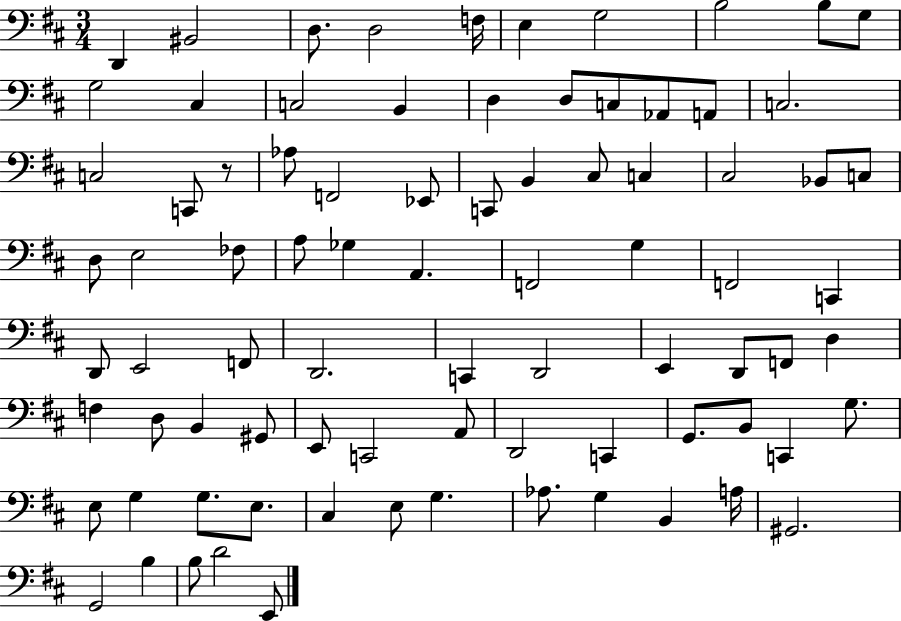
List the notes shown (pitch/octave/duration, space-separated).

D2/q B#2/h D3/e. D3/h F3/s E3/q G3/h B3/h B3/e G3/e G3/h C#3/q C3/h B2/q D3/q D3/e C3/e Ab2/e A2/e C3/h. C3/h C2/e R/e Ab3/e F2/h Eb2/e C2/e B2/q C#3/e C3/q C#3/h Bb2/e C3/e D3/e E3/h Fb3/e A3/e Gb3/q A2/q. F2/h G3/q F2/h C2/q D2/e E2/h F2/e D2/h. C2/q D2/h E2/q D2/e F2/e D3/q F3/q D3/e B2/q G#2/e E2/e C2/h A2/e D2/h C2/q G2/e. B2/e C2/q G3/e. E3/e G3/q G3/e. E3/e. C#3/q E3/e G3/q. Ab3/e. G3/q B2/q A3/s G#2/h. G2/h B3/q B3/e D4/h E2/e